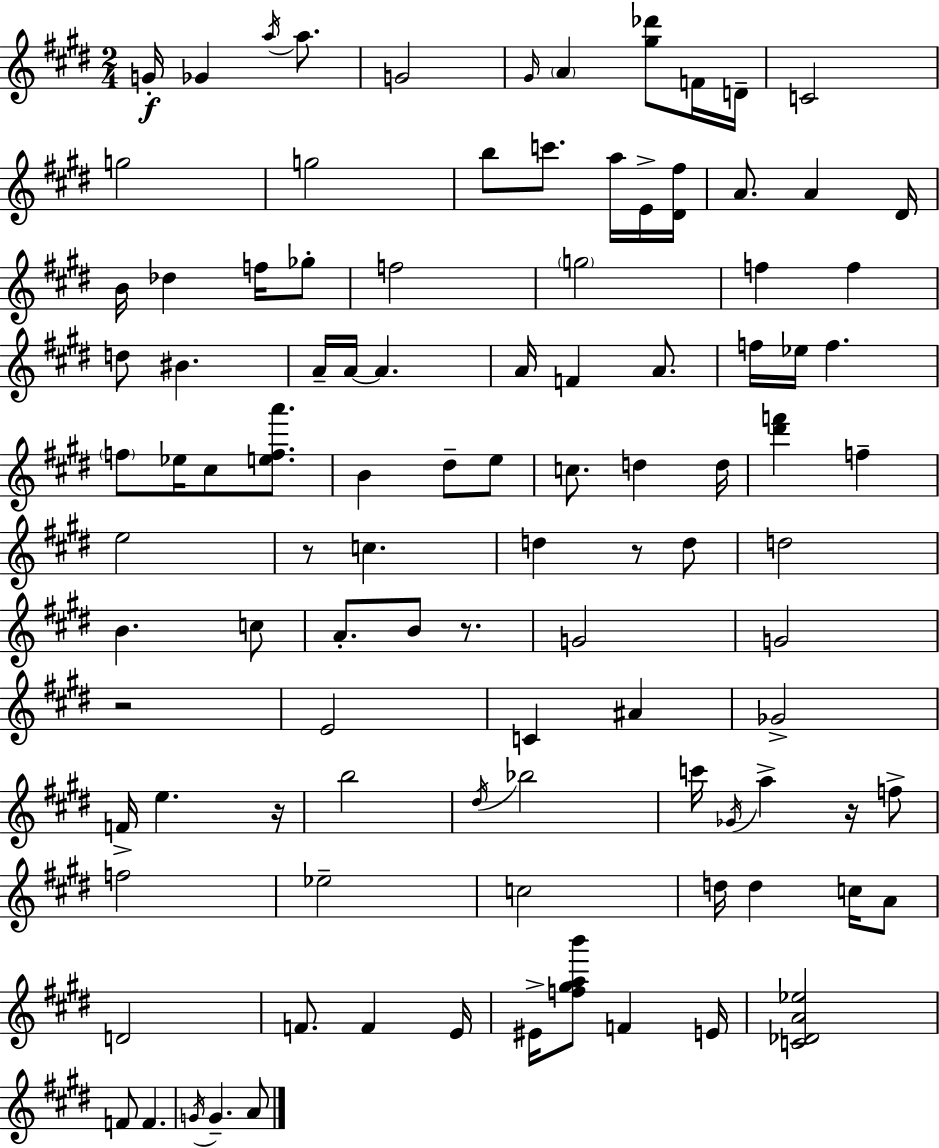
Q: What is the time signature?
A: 2/4